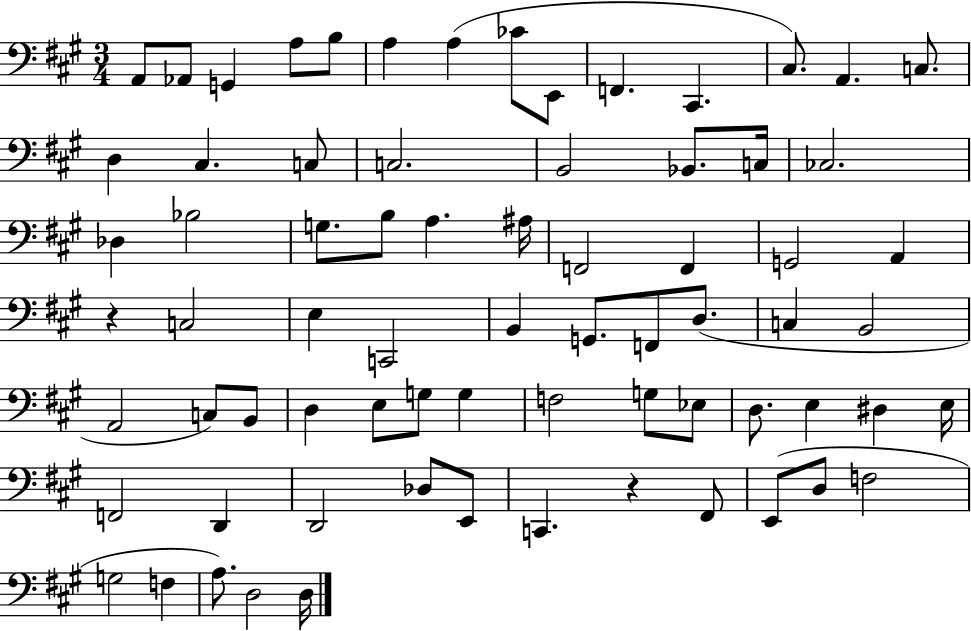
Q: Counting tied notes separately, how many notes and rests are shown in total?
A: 72